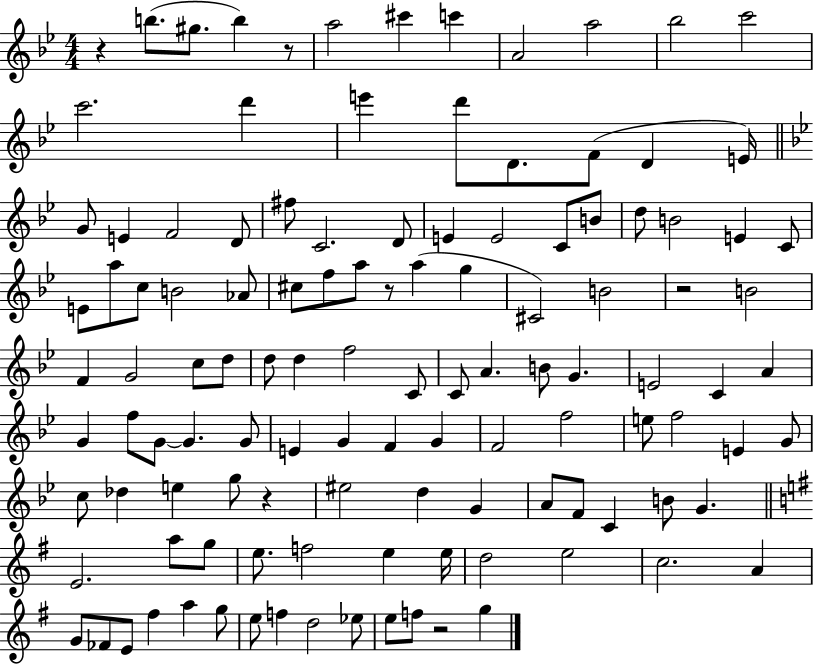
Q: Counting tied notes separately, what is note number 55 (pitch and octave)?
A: C4